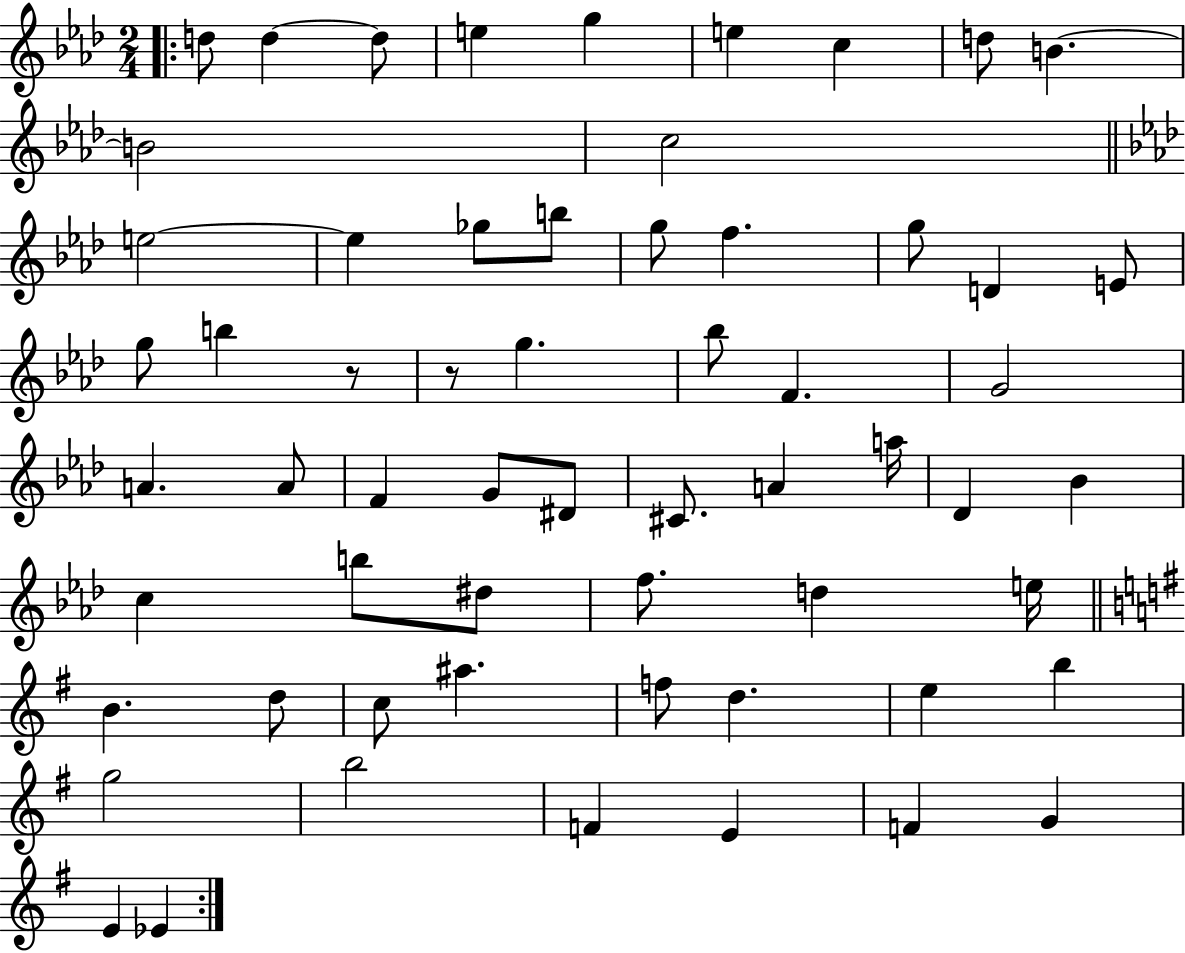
D5/e D5/q D5/e E5/q G5/q E5/q C5/q D5/e B4/q. B4/h C5/h E5/h E5/q Gb5/e B5/e G5/e F5/q. G5/e D4/q E4/e G5/e B5/q R/e R/e G5/q. Bb5/e F4/q. G4/h A4/q. A4/e F4/q G4/e D#4/e C#4/e. A4/q A5/s Db4/q Bb4/q C5/q B5/e D#5/e F5/e. D5/q E5/s B4/q. D5/e C5/e A#5/q. F5/e D5/q. E5/q B5/q G5/h B5/h F4/q E4/q F4/q G4/q E4/q Eb4/q